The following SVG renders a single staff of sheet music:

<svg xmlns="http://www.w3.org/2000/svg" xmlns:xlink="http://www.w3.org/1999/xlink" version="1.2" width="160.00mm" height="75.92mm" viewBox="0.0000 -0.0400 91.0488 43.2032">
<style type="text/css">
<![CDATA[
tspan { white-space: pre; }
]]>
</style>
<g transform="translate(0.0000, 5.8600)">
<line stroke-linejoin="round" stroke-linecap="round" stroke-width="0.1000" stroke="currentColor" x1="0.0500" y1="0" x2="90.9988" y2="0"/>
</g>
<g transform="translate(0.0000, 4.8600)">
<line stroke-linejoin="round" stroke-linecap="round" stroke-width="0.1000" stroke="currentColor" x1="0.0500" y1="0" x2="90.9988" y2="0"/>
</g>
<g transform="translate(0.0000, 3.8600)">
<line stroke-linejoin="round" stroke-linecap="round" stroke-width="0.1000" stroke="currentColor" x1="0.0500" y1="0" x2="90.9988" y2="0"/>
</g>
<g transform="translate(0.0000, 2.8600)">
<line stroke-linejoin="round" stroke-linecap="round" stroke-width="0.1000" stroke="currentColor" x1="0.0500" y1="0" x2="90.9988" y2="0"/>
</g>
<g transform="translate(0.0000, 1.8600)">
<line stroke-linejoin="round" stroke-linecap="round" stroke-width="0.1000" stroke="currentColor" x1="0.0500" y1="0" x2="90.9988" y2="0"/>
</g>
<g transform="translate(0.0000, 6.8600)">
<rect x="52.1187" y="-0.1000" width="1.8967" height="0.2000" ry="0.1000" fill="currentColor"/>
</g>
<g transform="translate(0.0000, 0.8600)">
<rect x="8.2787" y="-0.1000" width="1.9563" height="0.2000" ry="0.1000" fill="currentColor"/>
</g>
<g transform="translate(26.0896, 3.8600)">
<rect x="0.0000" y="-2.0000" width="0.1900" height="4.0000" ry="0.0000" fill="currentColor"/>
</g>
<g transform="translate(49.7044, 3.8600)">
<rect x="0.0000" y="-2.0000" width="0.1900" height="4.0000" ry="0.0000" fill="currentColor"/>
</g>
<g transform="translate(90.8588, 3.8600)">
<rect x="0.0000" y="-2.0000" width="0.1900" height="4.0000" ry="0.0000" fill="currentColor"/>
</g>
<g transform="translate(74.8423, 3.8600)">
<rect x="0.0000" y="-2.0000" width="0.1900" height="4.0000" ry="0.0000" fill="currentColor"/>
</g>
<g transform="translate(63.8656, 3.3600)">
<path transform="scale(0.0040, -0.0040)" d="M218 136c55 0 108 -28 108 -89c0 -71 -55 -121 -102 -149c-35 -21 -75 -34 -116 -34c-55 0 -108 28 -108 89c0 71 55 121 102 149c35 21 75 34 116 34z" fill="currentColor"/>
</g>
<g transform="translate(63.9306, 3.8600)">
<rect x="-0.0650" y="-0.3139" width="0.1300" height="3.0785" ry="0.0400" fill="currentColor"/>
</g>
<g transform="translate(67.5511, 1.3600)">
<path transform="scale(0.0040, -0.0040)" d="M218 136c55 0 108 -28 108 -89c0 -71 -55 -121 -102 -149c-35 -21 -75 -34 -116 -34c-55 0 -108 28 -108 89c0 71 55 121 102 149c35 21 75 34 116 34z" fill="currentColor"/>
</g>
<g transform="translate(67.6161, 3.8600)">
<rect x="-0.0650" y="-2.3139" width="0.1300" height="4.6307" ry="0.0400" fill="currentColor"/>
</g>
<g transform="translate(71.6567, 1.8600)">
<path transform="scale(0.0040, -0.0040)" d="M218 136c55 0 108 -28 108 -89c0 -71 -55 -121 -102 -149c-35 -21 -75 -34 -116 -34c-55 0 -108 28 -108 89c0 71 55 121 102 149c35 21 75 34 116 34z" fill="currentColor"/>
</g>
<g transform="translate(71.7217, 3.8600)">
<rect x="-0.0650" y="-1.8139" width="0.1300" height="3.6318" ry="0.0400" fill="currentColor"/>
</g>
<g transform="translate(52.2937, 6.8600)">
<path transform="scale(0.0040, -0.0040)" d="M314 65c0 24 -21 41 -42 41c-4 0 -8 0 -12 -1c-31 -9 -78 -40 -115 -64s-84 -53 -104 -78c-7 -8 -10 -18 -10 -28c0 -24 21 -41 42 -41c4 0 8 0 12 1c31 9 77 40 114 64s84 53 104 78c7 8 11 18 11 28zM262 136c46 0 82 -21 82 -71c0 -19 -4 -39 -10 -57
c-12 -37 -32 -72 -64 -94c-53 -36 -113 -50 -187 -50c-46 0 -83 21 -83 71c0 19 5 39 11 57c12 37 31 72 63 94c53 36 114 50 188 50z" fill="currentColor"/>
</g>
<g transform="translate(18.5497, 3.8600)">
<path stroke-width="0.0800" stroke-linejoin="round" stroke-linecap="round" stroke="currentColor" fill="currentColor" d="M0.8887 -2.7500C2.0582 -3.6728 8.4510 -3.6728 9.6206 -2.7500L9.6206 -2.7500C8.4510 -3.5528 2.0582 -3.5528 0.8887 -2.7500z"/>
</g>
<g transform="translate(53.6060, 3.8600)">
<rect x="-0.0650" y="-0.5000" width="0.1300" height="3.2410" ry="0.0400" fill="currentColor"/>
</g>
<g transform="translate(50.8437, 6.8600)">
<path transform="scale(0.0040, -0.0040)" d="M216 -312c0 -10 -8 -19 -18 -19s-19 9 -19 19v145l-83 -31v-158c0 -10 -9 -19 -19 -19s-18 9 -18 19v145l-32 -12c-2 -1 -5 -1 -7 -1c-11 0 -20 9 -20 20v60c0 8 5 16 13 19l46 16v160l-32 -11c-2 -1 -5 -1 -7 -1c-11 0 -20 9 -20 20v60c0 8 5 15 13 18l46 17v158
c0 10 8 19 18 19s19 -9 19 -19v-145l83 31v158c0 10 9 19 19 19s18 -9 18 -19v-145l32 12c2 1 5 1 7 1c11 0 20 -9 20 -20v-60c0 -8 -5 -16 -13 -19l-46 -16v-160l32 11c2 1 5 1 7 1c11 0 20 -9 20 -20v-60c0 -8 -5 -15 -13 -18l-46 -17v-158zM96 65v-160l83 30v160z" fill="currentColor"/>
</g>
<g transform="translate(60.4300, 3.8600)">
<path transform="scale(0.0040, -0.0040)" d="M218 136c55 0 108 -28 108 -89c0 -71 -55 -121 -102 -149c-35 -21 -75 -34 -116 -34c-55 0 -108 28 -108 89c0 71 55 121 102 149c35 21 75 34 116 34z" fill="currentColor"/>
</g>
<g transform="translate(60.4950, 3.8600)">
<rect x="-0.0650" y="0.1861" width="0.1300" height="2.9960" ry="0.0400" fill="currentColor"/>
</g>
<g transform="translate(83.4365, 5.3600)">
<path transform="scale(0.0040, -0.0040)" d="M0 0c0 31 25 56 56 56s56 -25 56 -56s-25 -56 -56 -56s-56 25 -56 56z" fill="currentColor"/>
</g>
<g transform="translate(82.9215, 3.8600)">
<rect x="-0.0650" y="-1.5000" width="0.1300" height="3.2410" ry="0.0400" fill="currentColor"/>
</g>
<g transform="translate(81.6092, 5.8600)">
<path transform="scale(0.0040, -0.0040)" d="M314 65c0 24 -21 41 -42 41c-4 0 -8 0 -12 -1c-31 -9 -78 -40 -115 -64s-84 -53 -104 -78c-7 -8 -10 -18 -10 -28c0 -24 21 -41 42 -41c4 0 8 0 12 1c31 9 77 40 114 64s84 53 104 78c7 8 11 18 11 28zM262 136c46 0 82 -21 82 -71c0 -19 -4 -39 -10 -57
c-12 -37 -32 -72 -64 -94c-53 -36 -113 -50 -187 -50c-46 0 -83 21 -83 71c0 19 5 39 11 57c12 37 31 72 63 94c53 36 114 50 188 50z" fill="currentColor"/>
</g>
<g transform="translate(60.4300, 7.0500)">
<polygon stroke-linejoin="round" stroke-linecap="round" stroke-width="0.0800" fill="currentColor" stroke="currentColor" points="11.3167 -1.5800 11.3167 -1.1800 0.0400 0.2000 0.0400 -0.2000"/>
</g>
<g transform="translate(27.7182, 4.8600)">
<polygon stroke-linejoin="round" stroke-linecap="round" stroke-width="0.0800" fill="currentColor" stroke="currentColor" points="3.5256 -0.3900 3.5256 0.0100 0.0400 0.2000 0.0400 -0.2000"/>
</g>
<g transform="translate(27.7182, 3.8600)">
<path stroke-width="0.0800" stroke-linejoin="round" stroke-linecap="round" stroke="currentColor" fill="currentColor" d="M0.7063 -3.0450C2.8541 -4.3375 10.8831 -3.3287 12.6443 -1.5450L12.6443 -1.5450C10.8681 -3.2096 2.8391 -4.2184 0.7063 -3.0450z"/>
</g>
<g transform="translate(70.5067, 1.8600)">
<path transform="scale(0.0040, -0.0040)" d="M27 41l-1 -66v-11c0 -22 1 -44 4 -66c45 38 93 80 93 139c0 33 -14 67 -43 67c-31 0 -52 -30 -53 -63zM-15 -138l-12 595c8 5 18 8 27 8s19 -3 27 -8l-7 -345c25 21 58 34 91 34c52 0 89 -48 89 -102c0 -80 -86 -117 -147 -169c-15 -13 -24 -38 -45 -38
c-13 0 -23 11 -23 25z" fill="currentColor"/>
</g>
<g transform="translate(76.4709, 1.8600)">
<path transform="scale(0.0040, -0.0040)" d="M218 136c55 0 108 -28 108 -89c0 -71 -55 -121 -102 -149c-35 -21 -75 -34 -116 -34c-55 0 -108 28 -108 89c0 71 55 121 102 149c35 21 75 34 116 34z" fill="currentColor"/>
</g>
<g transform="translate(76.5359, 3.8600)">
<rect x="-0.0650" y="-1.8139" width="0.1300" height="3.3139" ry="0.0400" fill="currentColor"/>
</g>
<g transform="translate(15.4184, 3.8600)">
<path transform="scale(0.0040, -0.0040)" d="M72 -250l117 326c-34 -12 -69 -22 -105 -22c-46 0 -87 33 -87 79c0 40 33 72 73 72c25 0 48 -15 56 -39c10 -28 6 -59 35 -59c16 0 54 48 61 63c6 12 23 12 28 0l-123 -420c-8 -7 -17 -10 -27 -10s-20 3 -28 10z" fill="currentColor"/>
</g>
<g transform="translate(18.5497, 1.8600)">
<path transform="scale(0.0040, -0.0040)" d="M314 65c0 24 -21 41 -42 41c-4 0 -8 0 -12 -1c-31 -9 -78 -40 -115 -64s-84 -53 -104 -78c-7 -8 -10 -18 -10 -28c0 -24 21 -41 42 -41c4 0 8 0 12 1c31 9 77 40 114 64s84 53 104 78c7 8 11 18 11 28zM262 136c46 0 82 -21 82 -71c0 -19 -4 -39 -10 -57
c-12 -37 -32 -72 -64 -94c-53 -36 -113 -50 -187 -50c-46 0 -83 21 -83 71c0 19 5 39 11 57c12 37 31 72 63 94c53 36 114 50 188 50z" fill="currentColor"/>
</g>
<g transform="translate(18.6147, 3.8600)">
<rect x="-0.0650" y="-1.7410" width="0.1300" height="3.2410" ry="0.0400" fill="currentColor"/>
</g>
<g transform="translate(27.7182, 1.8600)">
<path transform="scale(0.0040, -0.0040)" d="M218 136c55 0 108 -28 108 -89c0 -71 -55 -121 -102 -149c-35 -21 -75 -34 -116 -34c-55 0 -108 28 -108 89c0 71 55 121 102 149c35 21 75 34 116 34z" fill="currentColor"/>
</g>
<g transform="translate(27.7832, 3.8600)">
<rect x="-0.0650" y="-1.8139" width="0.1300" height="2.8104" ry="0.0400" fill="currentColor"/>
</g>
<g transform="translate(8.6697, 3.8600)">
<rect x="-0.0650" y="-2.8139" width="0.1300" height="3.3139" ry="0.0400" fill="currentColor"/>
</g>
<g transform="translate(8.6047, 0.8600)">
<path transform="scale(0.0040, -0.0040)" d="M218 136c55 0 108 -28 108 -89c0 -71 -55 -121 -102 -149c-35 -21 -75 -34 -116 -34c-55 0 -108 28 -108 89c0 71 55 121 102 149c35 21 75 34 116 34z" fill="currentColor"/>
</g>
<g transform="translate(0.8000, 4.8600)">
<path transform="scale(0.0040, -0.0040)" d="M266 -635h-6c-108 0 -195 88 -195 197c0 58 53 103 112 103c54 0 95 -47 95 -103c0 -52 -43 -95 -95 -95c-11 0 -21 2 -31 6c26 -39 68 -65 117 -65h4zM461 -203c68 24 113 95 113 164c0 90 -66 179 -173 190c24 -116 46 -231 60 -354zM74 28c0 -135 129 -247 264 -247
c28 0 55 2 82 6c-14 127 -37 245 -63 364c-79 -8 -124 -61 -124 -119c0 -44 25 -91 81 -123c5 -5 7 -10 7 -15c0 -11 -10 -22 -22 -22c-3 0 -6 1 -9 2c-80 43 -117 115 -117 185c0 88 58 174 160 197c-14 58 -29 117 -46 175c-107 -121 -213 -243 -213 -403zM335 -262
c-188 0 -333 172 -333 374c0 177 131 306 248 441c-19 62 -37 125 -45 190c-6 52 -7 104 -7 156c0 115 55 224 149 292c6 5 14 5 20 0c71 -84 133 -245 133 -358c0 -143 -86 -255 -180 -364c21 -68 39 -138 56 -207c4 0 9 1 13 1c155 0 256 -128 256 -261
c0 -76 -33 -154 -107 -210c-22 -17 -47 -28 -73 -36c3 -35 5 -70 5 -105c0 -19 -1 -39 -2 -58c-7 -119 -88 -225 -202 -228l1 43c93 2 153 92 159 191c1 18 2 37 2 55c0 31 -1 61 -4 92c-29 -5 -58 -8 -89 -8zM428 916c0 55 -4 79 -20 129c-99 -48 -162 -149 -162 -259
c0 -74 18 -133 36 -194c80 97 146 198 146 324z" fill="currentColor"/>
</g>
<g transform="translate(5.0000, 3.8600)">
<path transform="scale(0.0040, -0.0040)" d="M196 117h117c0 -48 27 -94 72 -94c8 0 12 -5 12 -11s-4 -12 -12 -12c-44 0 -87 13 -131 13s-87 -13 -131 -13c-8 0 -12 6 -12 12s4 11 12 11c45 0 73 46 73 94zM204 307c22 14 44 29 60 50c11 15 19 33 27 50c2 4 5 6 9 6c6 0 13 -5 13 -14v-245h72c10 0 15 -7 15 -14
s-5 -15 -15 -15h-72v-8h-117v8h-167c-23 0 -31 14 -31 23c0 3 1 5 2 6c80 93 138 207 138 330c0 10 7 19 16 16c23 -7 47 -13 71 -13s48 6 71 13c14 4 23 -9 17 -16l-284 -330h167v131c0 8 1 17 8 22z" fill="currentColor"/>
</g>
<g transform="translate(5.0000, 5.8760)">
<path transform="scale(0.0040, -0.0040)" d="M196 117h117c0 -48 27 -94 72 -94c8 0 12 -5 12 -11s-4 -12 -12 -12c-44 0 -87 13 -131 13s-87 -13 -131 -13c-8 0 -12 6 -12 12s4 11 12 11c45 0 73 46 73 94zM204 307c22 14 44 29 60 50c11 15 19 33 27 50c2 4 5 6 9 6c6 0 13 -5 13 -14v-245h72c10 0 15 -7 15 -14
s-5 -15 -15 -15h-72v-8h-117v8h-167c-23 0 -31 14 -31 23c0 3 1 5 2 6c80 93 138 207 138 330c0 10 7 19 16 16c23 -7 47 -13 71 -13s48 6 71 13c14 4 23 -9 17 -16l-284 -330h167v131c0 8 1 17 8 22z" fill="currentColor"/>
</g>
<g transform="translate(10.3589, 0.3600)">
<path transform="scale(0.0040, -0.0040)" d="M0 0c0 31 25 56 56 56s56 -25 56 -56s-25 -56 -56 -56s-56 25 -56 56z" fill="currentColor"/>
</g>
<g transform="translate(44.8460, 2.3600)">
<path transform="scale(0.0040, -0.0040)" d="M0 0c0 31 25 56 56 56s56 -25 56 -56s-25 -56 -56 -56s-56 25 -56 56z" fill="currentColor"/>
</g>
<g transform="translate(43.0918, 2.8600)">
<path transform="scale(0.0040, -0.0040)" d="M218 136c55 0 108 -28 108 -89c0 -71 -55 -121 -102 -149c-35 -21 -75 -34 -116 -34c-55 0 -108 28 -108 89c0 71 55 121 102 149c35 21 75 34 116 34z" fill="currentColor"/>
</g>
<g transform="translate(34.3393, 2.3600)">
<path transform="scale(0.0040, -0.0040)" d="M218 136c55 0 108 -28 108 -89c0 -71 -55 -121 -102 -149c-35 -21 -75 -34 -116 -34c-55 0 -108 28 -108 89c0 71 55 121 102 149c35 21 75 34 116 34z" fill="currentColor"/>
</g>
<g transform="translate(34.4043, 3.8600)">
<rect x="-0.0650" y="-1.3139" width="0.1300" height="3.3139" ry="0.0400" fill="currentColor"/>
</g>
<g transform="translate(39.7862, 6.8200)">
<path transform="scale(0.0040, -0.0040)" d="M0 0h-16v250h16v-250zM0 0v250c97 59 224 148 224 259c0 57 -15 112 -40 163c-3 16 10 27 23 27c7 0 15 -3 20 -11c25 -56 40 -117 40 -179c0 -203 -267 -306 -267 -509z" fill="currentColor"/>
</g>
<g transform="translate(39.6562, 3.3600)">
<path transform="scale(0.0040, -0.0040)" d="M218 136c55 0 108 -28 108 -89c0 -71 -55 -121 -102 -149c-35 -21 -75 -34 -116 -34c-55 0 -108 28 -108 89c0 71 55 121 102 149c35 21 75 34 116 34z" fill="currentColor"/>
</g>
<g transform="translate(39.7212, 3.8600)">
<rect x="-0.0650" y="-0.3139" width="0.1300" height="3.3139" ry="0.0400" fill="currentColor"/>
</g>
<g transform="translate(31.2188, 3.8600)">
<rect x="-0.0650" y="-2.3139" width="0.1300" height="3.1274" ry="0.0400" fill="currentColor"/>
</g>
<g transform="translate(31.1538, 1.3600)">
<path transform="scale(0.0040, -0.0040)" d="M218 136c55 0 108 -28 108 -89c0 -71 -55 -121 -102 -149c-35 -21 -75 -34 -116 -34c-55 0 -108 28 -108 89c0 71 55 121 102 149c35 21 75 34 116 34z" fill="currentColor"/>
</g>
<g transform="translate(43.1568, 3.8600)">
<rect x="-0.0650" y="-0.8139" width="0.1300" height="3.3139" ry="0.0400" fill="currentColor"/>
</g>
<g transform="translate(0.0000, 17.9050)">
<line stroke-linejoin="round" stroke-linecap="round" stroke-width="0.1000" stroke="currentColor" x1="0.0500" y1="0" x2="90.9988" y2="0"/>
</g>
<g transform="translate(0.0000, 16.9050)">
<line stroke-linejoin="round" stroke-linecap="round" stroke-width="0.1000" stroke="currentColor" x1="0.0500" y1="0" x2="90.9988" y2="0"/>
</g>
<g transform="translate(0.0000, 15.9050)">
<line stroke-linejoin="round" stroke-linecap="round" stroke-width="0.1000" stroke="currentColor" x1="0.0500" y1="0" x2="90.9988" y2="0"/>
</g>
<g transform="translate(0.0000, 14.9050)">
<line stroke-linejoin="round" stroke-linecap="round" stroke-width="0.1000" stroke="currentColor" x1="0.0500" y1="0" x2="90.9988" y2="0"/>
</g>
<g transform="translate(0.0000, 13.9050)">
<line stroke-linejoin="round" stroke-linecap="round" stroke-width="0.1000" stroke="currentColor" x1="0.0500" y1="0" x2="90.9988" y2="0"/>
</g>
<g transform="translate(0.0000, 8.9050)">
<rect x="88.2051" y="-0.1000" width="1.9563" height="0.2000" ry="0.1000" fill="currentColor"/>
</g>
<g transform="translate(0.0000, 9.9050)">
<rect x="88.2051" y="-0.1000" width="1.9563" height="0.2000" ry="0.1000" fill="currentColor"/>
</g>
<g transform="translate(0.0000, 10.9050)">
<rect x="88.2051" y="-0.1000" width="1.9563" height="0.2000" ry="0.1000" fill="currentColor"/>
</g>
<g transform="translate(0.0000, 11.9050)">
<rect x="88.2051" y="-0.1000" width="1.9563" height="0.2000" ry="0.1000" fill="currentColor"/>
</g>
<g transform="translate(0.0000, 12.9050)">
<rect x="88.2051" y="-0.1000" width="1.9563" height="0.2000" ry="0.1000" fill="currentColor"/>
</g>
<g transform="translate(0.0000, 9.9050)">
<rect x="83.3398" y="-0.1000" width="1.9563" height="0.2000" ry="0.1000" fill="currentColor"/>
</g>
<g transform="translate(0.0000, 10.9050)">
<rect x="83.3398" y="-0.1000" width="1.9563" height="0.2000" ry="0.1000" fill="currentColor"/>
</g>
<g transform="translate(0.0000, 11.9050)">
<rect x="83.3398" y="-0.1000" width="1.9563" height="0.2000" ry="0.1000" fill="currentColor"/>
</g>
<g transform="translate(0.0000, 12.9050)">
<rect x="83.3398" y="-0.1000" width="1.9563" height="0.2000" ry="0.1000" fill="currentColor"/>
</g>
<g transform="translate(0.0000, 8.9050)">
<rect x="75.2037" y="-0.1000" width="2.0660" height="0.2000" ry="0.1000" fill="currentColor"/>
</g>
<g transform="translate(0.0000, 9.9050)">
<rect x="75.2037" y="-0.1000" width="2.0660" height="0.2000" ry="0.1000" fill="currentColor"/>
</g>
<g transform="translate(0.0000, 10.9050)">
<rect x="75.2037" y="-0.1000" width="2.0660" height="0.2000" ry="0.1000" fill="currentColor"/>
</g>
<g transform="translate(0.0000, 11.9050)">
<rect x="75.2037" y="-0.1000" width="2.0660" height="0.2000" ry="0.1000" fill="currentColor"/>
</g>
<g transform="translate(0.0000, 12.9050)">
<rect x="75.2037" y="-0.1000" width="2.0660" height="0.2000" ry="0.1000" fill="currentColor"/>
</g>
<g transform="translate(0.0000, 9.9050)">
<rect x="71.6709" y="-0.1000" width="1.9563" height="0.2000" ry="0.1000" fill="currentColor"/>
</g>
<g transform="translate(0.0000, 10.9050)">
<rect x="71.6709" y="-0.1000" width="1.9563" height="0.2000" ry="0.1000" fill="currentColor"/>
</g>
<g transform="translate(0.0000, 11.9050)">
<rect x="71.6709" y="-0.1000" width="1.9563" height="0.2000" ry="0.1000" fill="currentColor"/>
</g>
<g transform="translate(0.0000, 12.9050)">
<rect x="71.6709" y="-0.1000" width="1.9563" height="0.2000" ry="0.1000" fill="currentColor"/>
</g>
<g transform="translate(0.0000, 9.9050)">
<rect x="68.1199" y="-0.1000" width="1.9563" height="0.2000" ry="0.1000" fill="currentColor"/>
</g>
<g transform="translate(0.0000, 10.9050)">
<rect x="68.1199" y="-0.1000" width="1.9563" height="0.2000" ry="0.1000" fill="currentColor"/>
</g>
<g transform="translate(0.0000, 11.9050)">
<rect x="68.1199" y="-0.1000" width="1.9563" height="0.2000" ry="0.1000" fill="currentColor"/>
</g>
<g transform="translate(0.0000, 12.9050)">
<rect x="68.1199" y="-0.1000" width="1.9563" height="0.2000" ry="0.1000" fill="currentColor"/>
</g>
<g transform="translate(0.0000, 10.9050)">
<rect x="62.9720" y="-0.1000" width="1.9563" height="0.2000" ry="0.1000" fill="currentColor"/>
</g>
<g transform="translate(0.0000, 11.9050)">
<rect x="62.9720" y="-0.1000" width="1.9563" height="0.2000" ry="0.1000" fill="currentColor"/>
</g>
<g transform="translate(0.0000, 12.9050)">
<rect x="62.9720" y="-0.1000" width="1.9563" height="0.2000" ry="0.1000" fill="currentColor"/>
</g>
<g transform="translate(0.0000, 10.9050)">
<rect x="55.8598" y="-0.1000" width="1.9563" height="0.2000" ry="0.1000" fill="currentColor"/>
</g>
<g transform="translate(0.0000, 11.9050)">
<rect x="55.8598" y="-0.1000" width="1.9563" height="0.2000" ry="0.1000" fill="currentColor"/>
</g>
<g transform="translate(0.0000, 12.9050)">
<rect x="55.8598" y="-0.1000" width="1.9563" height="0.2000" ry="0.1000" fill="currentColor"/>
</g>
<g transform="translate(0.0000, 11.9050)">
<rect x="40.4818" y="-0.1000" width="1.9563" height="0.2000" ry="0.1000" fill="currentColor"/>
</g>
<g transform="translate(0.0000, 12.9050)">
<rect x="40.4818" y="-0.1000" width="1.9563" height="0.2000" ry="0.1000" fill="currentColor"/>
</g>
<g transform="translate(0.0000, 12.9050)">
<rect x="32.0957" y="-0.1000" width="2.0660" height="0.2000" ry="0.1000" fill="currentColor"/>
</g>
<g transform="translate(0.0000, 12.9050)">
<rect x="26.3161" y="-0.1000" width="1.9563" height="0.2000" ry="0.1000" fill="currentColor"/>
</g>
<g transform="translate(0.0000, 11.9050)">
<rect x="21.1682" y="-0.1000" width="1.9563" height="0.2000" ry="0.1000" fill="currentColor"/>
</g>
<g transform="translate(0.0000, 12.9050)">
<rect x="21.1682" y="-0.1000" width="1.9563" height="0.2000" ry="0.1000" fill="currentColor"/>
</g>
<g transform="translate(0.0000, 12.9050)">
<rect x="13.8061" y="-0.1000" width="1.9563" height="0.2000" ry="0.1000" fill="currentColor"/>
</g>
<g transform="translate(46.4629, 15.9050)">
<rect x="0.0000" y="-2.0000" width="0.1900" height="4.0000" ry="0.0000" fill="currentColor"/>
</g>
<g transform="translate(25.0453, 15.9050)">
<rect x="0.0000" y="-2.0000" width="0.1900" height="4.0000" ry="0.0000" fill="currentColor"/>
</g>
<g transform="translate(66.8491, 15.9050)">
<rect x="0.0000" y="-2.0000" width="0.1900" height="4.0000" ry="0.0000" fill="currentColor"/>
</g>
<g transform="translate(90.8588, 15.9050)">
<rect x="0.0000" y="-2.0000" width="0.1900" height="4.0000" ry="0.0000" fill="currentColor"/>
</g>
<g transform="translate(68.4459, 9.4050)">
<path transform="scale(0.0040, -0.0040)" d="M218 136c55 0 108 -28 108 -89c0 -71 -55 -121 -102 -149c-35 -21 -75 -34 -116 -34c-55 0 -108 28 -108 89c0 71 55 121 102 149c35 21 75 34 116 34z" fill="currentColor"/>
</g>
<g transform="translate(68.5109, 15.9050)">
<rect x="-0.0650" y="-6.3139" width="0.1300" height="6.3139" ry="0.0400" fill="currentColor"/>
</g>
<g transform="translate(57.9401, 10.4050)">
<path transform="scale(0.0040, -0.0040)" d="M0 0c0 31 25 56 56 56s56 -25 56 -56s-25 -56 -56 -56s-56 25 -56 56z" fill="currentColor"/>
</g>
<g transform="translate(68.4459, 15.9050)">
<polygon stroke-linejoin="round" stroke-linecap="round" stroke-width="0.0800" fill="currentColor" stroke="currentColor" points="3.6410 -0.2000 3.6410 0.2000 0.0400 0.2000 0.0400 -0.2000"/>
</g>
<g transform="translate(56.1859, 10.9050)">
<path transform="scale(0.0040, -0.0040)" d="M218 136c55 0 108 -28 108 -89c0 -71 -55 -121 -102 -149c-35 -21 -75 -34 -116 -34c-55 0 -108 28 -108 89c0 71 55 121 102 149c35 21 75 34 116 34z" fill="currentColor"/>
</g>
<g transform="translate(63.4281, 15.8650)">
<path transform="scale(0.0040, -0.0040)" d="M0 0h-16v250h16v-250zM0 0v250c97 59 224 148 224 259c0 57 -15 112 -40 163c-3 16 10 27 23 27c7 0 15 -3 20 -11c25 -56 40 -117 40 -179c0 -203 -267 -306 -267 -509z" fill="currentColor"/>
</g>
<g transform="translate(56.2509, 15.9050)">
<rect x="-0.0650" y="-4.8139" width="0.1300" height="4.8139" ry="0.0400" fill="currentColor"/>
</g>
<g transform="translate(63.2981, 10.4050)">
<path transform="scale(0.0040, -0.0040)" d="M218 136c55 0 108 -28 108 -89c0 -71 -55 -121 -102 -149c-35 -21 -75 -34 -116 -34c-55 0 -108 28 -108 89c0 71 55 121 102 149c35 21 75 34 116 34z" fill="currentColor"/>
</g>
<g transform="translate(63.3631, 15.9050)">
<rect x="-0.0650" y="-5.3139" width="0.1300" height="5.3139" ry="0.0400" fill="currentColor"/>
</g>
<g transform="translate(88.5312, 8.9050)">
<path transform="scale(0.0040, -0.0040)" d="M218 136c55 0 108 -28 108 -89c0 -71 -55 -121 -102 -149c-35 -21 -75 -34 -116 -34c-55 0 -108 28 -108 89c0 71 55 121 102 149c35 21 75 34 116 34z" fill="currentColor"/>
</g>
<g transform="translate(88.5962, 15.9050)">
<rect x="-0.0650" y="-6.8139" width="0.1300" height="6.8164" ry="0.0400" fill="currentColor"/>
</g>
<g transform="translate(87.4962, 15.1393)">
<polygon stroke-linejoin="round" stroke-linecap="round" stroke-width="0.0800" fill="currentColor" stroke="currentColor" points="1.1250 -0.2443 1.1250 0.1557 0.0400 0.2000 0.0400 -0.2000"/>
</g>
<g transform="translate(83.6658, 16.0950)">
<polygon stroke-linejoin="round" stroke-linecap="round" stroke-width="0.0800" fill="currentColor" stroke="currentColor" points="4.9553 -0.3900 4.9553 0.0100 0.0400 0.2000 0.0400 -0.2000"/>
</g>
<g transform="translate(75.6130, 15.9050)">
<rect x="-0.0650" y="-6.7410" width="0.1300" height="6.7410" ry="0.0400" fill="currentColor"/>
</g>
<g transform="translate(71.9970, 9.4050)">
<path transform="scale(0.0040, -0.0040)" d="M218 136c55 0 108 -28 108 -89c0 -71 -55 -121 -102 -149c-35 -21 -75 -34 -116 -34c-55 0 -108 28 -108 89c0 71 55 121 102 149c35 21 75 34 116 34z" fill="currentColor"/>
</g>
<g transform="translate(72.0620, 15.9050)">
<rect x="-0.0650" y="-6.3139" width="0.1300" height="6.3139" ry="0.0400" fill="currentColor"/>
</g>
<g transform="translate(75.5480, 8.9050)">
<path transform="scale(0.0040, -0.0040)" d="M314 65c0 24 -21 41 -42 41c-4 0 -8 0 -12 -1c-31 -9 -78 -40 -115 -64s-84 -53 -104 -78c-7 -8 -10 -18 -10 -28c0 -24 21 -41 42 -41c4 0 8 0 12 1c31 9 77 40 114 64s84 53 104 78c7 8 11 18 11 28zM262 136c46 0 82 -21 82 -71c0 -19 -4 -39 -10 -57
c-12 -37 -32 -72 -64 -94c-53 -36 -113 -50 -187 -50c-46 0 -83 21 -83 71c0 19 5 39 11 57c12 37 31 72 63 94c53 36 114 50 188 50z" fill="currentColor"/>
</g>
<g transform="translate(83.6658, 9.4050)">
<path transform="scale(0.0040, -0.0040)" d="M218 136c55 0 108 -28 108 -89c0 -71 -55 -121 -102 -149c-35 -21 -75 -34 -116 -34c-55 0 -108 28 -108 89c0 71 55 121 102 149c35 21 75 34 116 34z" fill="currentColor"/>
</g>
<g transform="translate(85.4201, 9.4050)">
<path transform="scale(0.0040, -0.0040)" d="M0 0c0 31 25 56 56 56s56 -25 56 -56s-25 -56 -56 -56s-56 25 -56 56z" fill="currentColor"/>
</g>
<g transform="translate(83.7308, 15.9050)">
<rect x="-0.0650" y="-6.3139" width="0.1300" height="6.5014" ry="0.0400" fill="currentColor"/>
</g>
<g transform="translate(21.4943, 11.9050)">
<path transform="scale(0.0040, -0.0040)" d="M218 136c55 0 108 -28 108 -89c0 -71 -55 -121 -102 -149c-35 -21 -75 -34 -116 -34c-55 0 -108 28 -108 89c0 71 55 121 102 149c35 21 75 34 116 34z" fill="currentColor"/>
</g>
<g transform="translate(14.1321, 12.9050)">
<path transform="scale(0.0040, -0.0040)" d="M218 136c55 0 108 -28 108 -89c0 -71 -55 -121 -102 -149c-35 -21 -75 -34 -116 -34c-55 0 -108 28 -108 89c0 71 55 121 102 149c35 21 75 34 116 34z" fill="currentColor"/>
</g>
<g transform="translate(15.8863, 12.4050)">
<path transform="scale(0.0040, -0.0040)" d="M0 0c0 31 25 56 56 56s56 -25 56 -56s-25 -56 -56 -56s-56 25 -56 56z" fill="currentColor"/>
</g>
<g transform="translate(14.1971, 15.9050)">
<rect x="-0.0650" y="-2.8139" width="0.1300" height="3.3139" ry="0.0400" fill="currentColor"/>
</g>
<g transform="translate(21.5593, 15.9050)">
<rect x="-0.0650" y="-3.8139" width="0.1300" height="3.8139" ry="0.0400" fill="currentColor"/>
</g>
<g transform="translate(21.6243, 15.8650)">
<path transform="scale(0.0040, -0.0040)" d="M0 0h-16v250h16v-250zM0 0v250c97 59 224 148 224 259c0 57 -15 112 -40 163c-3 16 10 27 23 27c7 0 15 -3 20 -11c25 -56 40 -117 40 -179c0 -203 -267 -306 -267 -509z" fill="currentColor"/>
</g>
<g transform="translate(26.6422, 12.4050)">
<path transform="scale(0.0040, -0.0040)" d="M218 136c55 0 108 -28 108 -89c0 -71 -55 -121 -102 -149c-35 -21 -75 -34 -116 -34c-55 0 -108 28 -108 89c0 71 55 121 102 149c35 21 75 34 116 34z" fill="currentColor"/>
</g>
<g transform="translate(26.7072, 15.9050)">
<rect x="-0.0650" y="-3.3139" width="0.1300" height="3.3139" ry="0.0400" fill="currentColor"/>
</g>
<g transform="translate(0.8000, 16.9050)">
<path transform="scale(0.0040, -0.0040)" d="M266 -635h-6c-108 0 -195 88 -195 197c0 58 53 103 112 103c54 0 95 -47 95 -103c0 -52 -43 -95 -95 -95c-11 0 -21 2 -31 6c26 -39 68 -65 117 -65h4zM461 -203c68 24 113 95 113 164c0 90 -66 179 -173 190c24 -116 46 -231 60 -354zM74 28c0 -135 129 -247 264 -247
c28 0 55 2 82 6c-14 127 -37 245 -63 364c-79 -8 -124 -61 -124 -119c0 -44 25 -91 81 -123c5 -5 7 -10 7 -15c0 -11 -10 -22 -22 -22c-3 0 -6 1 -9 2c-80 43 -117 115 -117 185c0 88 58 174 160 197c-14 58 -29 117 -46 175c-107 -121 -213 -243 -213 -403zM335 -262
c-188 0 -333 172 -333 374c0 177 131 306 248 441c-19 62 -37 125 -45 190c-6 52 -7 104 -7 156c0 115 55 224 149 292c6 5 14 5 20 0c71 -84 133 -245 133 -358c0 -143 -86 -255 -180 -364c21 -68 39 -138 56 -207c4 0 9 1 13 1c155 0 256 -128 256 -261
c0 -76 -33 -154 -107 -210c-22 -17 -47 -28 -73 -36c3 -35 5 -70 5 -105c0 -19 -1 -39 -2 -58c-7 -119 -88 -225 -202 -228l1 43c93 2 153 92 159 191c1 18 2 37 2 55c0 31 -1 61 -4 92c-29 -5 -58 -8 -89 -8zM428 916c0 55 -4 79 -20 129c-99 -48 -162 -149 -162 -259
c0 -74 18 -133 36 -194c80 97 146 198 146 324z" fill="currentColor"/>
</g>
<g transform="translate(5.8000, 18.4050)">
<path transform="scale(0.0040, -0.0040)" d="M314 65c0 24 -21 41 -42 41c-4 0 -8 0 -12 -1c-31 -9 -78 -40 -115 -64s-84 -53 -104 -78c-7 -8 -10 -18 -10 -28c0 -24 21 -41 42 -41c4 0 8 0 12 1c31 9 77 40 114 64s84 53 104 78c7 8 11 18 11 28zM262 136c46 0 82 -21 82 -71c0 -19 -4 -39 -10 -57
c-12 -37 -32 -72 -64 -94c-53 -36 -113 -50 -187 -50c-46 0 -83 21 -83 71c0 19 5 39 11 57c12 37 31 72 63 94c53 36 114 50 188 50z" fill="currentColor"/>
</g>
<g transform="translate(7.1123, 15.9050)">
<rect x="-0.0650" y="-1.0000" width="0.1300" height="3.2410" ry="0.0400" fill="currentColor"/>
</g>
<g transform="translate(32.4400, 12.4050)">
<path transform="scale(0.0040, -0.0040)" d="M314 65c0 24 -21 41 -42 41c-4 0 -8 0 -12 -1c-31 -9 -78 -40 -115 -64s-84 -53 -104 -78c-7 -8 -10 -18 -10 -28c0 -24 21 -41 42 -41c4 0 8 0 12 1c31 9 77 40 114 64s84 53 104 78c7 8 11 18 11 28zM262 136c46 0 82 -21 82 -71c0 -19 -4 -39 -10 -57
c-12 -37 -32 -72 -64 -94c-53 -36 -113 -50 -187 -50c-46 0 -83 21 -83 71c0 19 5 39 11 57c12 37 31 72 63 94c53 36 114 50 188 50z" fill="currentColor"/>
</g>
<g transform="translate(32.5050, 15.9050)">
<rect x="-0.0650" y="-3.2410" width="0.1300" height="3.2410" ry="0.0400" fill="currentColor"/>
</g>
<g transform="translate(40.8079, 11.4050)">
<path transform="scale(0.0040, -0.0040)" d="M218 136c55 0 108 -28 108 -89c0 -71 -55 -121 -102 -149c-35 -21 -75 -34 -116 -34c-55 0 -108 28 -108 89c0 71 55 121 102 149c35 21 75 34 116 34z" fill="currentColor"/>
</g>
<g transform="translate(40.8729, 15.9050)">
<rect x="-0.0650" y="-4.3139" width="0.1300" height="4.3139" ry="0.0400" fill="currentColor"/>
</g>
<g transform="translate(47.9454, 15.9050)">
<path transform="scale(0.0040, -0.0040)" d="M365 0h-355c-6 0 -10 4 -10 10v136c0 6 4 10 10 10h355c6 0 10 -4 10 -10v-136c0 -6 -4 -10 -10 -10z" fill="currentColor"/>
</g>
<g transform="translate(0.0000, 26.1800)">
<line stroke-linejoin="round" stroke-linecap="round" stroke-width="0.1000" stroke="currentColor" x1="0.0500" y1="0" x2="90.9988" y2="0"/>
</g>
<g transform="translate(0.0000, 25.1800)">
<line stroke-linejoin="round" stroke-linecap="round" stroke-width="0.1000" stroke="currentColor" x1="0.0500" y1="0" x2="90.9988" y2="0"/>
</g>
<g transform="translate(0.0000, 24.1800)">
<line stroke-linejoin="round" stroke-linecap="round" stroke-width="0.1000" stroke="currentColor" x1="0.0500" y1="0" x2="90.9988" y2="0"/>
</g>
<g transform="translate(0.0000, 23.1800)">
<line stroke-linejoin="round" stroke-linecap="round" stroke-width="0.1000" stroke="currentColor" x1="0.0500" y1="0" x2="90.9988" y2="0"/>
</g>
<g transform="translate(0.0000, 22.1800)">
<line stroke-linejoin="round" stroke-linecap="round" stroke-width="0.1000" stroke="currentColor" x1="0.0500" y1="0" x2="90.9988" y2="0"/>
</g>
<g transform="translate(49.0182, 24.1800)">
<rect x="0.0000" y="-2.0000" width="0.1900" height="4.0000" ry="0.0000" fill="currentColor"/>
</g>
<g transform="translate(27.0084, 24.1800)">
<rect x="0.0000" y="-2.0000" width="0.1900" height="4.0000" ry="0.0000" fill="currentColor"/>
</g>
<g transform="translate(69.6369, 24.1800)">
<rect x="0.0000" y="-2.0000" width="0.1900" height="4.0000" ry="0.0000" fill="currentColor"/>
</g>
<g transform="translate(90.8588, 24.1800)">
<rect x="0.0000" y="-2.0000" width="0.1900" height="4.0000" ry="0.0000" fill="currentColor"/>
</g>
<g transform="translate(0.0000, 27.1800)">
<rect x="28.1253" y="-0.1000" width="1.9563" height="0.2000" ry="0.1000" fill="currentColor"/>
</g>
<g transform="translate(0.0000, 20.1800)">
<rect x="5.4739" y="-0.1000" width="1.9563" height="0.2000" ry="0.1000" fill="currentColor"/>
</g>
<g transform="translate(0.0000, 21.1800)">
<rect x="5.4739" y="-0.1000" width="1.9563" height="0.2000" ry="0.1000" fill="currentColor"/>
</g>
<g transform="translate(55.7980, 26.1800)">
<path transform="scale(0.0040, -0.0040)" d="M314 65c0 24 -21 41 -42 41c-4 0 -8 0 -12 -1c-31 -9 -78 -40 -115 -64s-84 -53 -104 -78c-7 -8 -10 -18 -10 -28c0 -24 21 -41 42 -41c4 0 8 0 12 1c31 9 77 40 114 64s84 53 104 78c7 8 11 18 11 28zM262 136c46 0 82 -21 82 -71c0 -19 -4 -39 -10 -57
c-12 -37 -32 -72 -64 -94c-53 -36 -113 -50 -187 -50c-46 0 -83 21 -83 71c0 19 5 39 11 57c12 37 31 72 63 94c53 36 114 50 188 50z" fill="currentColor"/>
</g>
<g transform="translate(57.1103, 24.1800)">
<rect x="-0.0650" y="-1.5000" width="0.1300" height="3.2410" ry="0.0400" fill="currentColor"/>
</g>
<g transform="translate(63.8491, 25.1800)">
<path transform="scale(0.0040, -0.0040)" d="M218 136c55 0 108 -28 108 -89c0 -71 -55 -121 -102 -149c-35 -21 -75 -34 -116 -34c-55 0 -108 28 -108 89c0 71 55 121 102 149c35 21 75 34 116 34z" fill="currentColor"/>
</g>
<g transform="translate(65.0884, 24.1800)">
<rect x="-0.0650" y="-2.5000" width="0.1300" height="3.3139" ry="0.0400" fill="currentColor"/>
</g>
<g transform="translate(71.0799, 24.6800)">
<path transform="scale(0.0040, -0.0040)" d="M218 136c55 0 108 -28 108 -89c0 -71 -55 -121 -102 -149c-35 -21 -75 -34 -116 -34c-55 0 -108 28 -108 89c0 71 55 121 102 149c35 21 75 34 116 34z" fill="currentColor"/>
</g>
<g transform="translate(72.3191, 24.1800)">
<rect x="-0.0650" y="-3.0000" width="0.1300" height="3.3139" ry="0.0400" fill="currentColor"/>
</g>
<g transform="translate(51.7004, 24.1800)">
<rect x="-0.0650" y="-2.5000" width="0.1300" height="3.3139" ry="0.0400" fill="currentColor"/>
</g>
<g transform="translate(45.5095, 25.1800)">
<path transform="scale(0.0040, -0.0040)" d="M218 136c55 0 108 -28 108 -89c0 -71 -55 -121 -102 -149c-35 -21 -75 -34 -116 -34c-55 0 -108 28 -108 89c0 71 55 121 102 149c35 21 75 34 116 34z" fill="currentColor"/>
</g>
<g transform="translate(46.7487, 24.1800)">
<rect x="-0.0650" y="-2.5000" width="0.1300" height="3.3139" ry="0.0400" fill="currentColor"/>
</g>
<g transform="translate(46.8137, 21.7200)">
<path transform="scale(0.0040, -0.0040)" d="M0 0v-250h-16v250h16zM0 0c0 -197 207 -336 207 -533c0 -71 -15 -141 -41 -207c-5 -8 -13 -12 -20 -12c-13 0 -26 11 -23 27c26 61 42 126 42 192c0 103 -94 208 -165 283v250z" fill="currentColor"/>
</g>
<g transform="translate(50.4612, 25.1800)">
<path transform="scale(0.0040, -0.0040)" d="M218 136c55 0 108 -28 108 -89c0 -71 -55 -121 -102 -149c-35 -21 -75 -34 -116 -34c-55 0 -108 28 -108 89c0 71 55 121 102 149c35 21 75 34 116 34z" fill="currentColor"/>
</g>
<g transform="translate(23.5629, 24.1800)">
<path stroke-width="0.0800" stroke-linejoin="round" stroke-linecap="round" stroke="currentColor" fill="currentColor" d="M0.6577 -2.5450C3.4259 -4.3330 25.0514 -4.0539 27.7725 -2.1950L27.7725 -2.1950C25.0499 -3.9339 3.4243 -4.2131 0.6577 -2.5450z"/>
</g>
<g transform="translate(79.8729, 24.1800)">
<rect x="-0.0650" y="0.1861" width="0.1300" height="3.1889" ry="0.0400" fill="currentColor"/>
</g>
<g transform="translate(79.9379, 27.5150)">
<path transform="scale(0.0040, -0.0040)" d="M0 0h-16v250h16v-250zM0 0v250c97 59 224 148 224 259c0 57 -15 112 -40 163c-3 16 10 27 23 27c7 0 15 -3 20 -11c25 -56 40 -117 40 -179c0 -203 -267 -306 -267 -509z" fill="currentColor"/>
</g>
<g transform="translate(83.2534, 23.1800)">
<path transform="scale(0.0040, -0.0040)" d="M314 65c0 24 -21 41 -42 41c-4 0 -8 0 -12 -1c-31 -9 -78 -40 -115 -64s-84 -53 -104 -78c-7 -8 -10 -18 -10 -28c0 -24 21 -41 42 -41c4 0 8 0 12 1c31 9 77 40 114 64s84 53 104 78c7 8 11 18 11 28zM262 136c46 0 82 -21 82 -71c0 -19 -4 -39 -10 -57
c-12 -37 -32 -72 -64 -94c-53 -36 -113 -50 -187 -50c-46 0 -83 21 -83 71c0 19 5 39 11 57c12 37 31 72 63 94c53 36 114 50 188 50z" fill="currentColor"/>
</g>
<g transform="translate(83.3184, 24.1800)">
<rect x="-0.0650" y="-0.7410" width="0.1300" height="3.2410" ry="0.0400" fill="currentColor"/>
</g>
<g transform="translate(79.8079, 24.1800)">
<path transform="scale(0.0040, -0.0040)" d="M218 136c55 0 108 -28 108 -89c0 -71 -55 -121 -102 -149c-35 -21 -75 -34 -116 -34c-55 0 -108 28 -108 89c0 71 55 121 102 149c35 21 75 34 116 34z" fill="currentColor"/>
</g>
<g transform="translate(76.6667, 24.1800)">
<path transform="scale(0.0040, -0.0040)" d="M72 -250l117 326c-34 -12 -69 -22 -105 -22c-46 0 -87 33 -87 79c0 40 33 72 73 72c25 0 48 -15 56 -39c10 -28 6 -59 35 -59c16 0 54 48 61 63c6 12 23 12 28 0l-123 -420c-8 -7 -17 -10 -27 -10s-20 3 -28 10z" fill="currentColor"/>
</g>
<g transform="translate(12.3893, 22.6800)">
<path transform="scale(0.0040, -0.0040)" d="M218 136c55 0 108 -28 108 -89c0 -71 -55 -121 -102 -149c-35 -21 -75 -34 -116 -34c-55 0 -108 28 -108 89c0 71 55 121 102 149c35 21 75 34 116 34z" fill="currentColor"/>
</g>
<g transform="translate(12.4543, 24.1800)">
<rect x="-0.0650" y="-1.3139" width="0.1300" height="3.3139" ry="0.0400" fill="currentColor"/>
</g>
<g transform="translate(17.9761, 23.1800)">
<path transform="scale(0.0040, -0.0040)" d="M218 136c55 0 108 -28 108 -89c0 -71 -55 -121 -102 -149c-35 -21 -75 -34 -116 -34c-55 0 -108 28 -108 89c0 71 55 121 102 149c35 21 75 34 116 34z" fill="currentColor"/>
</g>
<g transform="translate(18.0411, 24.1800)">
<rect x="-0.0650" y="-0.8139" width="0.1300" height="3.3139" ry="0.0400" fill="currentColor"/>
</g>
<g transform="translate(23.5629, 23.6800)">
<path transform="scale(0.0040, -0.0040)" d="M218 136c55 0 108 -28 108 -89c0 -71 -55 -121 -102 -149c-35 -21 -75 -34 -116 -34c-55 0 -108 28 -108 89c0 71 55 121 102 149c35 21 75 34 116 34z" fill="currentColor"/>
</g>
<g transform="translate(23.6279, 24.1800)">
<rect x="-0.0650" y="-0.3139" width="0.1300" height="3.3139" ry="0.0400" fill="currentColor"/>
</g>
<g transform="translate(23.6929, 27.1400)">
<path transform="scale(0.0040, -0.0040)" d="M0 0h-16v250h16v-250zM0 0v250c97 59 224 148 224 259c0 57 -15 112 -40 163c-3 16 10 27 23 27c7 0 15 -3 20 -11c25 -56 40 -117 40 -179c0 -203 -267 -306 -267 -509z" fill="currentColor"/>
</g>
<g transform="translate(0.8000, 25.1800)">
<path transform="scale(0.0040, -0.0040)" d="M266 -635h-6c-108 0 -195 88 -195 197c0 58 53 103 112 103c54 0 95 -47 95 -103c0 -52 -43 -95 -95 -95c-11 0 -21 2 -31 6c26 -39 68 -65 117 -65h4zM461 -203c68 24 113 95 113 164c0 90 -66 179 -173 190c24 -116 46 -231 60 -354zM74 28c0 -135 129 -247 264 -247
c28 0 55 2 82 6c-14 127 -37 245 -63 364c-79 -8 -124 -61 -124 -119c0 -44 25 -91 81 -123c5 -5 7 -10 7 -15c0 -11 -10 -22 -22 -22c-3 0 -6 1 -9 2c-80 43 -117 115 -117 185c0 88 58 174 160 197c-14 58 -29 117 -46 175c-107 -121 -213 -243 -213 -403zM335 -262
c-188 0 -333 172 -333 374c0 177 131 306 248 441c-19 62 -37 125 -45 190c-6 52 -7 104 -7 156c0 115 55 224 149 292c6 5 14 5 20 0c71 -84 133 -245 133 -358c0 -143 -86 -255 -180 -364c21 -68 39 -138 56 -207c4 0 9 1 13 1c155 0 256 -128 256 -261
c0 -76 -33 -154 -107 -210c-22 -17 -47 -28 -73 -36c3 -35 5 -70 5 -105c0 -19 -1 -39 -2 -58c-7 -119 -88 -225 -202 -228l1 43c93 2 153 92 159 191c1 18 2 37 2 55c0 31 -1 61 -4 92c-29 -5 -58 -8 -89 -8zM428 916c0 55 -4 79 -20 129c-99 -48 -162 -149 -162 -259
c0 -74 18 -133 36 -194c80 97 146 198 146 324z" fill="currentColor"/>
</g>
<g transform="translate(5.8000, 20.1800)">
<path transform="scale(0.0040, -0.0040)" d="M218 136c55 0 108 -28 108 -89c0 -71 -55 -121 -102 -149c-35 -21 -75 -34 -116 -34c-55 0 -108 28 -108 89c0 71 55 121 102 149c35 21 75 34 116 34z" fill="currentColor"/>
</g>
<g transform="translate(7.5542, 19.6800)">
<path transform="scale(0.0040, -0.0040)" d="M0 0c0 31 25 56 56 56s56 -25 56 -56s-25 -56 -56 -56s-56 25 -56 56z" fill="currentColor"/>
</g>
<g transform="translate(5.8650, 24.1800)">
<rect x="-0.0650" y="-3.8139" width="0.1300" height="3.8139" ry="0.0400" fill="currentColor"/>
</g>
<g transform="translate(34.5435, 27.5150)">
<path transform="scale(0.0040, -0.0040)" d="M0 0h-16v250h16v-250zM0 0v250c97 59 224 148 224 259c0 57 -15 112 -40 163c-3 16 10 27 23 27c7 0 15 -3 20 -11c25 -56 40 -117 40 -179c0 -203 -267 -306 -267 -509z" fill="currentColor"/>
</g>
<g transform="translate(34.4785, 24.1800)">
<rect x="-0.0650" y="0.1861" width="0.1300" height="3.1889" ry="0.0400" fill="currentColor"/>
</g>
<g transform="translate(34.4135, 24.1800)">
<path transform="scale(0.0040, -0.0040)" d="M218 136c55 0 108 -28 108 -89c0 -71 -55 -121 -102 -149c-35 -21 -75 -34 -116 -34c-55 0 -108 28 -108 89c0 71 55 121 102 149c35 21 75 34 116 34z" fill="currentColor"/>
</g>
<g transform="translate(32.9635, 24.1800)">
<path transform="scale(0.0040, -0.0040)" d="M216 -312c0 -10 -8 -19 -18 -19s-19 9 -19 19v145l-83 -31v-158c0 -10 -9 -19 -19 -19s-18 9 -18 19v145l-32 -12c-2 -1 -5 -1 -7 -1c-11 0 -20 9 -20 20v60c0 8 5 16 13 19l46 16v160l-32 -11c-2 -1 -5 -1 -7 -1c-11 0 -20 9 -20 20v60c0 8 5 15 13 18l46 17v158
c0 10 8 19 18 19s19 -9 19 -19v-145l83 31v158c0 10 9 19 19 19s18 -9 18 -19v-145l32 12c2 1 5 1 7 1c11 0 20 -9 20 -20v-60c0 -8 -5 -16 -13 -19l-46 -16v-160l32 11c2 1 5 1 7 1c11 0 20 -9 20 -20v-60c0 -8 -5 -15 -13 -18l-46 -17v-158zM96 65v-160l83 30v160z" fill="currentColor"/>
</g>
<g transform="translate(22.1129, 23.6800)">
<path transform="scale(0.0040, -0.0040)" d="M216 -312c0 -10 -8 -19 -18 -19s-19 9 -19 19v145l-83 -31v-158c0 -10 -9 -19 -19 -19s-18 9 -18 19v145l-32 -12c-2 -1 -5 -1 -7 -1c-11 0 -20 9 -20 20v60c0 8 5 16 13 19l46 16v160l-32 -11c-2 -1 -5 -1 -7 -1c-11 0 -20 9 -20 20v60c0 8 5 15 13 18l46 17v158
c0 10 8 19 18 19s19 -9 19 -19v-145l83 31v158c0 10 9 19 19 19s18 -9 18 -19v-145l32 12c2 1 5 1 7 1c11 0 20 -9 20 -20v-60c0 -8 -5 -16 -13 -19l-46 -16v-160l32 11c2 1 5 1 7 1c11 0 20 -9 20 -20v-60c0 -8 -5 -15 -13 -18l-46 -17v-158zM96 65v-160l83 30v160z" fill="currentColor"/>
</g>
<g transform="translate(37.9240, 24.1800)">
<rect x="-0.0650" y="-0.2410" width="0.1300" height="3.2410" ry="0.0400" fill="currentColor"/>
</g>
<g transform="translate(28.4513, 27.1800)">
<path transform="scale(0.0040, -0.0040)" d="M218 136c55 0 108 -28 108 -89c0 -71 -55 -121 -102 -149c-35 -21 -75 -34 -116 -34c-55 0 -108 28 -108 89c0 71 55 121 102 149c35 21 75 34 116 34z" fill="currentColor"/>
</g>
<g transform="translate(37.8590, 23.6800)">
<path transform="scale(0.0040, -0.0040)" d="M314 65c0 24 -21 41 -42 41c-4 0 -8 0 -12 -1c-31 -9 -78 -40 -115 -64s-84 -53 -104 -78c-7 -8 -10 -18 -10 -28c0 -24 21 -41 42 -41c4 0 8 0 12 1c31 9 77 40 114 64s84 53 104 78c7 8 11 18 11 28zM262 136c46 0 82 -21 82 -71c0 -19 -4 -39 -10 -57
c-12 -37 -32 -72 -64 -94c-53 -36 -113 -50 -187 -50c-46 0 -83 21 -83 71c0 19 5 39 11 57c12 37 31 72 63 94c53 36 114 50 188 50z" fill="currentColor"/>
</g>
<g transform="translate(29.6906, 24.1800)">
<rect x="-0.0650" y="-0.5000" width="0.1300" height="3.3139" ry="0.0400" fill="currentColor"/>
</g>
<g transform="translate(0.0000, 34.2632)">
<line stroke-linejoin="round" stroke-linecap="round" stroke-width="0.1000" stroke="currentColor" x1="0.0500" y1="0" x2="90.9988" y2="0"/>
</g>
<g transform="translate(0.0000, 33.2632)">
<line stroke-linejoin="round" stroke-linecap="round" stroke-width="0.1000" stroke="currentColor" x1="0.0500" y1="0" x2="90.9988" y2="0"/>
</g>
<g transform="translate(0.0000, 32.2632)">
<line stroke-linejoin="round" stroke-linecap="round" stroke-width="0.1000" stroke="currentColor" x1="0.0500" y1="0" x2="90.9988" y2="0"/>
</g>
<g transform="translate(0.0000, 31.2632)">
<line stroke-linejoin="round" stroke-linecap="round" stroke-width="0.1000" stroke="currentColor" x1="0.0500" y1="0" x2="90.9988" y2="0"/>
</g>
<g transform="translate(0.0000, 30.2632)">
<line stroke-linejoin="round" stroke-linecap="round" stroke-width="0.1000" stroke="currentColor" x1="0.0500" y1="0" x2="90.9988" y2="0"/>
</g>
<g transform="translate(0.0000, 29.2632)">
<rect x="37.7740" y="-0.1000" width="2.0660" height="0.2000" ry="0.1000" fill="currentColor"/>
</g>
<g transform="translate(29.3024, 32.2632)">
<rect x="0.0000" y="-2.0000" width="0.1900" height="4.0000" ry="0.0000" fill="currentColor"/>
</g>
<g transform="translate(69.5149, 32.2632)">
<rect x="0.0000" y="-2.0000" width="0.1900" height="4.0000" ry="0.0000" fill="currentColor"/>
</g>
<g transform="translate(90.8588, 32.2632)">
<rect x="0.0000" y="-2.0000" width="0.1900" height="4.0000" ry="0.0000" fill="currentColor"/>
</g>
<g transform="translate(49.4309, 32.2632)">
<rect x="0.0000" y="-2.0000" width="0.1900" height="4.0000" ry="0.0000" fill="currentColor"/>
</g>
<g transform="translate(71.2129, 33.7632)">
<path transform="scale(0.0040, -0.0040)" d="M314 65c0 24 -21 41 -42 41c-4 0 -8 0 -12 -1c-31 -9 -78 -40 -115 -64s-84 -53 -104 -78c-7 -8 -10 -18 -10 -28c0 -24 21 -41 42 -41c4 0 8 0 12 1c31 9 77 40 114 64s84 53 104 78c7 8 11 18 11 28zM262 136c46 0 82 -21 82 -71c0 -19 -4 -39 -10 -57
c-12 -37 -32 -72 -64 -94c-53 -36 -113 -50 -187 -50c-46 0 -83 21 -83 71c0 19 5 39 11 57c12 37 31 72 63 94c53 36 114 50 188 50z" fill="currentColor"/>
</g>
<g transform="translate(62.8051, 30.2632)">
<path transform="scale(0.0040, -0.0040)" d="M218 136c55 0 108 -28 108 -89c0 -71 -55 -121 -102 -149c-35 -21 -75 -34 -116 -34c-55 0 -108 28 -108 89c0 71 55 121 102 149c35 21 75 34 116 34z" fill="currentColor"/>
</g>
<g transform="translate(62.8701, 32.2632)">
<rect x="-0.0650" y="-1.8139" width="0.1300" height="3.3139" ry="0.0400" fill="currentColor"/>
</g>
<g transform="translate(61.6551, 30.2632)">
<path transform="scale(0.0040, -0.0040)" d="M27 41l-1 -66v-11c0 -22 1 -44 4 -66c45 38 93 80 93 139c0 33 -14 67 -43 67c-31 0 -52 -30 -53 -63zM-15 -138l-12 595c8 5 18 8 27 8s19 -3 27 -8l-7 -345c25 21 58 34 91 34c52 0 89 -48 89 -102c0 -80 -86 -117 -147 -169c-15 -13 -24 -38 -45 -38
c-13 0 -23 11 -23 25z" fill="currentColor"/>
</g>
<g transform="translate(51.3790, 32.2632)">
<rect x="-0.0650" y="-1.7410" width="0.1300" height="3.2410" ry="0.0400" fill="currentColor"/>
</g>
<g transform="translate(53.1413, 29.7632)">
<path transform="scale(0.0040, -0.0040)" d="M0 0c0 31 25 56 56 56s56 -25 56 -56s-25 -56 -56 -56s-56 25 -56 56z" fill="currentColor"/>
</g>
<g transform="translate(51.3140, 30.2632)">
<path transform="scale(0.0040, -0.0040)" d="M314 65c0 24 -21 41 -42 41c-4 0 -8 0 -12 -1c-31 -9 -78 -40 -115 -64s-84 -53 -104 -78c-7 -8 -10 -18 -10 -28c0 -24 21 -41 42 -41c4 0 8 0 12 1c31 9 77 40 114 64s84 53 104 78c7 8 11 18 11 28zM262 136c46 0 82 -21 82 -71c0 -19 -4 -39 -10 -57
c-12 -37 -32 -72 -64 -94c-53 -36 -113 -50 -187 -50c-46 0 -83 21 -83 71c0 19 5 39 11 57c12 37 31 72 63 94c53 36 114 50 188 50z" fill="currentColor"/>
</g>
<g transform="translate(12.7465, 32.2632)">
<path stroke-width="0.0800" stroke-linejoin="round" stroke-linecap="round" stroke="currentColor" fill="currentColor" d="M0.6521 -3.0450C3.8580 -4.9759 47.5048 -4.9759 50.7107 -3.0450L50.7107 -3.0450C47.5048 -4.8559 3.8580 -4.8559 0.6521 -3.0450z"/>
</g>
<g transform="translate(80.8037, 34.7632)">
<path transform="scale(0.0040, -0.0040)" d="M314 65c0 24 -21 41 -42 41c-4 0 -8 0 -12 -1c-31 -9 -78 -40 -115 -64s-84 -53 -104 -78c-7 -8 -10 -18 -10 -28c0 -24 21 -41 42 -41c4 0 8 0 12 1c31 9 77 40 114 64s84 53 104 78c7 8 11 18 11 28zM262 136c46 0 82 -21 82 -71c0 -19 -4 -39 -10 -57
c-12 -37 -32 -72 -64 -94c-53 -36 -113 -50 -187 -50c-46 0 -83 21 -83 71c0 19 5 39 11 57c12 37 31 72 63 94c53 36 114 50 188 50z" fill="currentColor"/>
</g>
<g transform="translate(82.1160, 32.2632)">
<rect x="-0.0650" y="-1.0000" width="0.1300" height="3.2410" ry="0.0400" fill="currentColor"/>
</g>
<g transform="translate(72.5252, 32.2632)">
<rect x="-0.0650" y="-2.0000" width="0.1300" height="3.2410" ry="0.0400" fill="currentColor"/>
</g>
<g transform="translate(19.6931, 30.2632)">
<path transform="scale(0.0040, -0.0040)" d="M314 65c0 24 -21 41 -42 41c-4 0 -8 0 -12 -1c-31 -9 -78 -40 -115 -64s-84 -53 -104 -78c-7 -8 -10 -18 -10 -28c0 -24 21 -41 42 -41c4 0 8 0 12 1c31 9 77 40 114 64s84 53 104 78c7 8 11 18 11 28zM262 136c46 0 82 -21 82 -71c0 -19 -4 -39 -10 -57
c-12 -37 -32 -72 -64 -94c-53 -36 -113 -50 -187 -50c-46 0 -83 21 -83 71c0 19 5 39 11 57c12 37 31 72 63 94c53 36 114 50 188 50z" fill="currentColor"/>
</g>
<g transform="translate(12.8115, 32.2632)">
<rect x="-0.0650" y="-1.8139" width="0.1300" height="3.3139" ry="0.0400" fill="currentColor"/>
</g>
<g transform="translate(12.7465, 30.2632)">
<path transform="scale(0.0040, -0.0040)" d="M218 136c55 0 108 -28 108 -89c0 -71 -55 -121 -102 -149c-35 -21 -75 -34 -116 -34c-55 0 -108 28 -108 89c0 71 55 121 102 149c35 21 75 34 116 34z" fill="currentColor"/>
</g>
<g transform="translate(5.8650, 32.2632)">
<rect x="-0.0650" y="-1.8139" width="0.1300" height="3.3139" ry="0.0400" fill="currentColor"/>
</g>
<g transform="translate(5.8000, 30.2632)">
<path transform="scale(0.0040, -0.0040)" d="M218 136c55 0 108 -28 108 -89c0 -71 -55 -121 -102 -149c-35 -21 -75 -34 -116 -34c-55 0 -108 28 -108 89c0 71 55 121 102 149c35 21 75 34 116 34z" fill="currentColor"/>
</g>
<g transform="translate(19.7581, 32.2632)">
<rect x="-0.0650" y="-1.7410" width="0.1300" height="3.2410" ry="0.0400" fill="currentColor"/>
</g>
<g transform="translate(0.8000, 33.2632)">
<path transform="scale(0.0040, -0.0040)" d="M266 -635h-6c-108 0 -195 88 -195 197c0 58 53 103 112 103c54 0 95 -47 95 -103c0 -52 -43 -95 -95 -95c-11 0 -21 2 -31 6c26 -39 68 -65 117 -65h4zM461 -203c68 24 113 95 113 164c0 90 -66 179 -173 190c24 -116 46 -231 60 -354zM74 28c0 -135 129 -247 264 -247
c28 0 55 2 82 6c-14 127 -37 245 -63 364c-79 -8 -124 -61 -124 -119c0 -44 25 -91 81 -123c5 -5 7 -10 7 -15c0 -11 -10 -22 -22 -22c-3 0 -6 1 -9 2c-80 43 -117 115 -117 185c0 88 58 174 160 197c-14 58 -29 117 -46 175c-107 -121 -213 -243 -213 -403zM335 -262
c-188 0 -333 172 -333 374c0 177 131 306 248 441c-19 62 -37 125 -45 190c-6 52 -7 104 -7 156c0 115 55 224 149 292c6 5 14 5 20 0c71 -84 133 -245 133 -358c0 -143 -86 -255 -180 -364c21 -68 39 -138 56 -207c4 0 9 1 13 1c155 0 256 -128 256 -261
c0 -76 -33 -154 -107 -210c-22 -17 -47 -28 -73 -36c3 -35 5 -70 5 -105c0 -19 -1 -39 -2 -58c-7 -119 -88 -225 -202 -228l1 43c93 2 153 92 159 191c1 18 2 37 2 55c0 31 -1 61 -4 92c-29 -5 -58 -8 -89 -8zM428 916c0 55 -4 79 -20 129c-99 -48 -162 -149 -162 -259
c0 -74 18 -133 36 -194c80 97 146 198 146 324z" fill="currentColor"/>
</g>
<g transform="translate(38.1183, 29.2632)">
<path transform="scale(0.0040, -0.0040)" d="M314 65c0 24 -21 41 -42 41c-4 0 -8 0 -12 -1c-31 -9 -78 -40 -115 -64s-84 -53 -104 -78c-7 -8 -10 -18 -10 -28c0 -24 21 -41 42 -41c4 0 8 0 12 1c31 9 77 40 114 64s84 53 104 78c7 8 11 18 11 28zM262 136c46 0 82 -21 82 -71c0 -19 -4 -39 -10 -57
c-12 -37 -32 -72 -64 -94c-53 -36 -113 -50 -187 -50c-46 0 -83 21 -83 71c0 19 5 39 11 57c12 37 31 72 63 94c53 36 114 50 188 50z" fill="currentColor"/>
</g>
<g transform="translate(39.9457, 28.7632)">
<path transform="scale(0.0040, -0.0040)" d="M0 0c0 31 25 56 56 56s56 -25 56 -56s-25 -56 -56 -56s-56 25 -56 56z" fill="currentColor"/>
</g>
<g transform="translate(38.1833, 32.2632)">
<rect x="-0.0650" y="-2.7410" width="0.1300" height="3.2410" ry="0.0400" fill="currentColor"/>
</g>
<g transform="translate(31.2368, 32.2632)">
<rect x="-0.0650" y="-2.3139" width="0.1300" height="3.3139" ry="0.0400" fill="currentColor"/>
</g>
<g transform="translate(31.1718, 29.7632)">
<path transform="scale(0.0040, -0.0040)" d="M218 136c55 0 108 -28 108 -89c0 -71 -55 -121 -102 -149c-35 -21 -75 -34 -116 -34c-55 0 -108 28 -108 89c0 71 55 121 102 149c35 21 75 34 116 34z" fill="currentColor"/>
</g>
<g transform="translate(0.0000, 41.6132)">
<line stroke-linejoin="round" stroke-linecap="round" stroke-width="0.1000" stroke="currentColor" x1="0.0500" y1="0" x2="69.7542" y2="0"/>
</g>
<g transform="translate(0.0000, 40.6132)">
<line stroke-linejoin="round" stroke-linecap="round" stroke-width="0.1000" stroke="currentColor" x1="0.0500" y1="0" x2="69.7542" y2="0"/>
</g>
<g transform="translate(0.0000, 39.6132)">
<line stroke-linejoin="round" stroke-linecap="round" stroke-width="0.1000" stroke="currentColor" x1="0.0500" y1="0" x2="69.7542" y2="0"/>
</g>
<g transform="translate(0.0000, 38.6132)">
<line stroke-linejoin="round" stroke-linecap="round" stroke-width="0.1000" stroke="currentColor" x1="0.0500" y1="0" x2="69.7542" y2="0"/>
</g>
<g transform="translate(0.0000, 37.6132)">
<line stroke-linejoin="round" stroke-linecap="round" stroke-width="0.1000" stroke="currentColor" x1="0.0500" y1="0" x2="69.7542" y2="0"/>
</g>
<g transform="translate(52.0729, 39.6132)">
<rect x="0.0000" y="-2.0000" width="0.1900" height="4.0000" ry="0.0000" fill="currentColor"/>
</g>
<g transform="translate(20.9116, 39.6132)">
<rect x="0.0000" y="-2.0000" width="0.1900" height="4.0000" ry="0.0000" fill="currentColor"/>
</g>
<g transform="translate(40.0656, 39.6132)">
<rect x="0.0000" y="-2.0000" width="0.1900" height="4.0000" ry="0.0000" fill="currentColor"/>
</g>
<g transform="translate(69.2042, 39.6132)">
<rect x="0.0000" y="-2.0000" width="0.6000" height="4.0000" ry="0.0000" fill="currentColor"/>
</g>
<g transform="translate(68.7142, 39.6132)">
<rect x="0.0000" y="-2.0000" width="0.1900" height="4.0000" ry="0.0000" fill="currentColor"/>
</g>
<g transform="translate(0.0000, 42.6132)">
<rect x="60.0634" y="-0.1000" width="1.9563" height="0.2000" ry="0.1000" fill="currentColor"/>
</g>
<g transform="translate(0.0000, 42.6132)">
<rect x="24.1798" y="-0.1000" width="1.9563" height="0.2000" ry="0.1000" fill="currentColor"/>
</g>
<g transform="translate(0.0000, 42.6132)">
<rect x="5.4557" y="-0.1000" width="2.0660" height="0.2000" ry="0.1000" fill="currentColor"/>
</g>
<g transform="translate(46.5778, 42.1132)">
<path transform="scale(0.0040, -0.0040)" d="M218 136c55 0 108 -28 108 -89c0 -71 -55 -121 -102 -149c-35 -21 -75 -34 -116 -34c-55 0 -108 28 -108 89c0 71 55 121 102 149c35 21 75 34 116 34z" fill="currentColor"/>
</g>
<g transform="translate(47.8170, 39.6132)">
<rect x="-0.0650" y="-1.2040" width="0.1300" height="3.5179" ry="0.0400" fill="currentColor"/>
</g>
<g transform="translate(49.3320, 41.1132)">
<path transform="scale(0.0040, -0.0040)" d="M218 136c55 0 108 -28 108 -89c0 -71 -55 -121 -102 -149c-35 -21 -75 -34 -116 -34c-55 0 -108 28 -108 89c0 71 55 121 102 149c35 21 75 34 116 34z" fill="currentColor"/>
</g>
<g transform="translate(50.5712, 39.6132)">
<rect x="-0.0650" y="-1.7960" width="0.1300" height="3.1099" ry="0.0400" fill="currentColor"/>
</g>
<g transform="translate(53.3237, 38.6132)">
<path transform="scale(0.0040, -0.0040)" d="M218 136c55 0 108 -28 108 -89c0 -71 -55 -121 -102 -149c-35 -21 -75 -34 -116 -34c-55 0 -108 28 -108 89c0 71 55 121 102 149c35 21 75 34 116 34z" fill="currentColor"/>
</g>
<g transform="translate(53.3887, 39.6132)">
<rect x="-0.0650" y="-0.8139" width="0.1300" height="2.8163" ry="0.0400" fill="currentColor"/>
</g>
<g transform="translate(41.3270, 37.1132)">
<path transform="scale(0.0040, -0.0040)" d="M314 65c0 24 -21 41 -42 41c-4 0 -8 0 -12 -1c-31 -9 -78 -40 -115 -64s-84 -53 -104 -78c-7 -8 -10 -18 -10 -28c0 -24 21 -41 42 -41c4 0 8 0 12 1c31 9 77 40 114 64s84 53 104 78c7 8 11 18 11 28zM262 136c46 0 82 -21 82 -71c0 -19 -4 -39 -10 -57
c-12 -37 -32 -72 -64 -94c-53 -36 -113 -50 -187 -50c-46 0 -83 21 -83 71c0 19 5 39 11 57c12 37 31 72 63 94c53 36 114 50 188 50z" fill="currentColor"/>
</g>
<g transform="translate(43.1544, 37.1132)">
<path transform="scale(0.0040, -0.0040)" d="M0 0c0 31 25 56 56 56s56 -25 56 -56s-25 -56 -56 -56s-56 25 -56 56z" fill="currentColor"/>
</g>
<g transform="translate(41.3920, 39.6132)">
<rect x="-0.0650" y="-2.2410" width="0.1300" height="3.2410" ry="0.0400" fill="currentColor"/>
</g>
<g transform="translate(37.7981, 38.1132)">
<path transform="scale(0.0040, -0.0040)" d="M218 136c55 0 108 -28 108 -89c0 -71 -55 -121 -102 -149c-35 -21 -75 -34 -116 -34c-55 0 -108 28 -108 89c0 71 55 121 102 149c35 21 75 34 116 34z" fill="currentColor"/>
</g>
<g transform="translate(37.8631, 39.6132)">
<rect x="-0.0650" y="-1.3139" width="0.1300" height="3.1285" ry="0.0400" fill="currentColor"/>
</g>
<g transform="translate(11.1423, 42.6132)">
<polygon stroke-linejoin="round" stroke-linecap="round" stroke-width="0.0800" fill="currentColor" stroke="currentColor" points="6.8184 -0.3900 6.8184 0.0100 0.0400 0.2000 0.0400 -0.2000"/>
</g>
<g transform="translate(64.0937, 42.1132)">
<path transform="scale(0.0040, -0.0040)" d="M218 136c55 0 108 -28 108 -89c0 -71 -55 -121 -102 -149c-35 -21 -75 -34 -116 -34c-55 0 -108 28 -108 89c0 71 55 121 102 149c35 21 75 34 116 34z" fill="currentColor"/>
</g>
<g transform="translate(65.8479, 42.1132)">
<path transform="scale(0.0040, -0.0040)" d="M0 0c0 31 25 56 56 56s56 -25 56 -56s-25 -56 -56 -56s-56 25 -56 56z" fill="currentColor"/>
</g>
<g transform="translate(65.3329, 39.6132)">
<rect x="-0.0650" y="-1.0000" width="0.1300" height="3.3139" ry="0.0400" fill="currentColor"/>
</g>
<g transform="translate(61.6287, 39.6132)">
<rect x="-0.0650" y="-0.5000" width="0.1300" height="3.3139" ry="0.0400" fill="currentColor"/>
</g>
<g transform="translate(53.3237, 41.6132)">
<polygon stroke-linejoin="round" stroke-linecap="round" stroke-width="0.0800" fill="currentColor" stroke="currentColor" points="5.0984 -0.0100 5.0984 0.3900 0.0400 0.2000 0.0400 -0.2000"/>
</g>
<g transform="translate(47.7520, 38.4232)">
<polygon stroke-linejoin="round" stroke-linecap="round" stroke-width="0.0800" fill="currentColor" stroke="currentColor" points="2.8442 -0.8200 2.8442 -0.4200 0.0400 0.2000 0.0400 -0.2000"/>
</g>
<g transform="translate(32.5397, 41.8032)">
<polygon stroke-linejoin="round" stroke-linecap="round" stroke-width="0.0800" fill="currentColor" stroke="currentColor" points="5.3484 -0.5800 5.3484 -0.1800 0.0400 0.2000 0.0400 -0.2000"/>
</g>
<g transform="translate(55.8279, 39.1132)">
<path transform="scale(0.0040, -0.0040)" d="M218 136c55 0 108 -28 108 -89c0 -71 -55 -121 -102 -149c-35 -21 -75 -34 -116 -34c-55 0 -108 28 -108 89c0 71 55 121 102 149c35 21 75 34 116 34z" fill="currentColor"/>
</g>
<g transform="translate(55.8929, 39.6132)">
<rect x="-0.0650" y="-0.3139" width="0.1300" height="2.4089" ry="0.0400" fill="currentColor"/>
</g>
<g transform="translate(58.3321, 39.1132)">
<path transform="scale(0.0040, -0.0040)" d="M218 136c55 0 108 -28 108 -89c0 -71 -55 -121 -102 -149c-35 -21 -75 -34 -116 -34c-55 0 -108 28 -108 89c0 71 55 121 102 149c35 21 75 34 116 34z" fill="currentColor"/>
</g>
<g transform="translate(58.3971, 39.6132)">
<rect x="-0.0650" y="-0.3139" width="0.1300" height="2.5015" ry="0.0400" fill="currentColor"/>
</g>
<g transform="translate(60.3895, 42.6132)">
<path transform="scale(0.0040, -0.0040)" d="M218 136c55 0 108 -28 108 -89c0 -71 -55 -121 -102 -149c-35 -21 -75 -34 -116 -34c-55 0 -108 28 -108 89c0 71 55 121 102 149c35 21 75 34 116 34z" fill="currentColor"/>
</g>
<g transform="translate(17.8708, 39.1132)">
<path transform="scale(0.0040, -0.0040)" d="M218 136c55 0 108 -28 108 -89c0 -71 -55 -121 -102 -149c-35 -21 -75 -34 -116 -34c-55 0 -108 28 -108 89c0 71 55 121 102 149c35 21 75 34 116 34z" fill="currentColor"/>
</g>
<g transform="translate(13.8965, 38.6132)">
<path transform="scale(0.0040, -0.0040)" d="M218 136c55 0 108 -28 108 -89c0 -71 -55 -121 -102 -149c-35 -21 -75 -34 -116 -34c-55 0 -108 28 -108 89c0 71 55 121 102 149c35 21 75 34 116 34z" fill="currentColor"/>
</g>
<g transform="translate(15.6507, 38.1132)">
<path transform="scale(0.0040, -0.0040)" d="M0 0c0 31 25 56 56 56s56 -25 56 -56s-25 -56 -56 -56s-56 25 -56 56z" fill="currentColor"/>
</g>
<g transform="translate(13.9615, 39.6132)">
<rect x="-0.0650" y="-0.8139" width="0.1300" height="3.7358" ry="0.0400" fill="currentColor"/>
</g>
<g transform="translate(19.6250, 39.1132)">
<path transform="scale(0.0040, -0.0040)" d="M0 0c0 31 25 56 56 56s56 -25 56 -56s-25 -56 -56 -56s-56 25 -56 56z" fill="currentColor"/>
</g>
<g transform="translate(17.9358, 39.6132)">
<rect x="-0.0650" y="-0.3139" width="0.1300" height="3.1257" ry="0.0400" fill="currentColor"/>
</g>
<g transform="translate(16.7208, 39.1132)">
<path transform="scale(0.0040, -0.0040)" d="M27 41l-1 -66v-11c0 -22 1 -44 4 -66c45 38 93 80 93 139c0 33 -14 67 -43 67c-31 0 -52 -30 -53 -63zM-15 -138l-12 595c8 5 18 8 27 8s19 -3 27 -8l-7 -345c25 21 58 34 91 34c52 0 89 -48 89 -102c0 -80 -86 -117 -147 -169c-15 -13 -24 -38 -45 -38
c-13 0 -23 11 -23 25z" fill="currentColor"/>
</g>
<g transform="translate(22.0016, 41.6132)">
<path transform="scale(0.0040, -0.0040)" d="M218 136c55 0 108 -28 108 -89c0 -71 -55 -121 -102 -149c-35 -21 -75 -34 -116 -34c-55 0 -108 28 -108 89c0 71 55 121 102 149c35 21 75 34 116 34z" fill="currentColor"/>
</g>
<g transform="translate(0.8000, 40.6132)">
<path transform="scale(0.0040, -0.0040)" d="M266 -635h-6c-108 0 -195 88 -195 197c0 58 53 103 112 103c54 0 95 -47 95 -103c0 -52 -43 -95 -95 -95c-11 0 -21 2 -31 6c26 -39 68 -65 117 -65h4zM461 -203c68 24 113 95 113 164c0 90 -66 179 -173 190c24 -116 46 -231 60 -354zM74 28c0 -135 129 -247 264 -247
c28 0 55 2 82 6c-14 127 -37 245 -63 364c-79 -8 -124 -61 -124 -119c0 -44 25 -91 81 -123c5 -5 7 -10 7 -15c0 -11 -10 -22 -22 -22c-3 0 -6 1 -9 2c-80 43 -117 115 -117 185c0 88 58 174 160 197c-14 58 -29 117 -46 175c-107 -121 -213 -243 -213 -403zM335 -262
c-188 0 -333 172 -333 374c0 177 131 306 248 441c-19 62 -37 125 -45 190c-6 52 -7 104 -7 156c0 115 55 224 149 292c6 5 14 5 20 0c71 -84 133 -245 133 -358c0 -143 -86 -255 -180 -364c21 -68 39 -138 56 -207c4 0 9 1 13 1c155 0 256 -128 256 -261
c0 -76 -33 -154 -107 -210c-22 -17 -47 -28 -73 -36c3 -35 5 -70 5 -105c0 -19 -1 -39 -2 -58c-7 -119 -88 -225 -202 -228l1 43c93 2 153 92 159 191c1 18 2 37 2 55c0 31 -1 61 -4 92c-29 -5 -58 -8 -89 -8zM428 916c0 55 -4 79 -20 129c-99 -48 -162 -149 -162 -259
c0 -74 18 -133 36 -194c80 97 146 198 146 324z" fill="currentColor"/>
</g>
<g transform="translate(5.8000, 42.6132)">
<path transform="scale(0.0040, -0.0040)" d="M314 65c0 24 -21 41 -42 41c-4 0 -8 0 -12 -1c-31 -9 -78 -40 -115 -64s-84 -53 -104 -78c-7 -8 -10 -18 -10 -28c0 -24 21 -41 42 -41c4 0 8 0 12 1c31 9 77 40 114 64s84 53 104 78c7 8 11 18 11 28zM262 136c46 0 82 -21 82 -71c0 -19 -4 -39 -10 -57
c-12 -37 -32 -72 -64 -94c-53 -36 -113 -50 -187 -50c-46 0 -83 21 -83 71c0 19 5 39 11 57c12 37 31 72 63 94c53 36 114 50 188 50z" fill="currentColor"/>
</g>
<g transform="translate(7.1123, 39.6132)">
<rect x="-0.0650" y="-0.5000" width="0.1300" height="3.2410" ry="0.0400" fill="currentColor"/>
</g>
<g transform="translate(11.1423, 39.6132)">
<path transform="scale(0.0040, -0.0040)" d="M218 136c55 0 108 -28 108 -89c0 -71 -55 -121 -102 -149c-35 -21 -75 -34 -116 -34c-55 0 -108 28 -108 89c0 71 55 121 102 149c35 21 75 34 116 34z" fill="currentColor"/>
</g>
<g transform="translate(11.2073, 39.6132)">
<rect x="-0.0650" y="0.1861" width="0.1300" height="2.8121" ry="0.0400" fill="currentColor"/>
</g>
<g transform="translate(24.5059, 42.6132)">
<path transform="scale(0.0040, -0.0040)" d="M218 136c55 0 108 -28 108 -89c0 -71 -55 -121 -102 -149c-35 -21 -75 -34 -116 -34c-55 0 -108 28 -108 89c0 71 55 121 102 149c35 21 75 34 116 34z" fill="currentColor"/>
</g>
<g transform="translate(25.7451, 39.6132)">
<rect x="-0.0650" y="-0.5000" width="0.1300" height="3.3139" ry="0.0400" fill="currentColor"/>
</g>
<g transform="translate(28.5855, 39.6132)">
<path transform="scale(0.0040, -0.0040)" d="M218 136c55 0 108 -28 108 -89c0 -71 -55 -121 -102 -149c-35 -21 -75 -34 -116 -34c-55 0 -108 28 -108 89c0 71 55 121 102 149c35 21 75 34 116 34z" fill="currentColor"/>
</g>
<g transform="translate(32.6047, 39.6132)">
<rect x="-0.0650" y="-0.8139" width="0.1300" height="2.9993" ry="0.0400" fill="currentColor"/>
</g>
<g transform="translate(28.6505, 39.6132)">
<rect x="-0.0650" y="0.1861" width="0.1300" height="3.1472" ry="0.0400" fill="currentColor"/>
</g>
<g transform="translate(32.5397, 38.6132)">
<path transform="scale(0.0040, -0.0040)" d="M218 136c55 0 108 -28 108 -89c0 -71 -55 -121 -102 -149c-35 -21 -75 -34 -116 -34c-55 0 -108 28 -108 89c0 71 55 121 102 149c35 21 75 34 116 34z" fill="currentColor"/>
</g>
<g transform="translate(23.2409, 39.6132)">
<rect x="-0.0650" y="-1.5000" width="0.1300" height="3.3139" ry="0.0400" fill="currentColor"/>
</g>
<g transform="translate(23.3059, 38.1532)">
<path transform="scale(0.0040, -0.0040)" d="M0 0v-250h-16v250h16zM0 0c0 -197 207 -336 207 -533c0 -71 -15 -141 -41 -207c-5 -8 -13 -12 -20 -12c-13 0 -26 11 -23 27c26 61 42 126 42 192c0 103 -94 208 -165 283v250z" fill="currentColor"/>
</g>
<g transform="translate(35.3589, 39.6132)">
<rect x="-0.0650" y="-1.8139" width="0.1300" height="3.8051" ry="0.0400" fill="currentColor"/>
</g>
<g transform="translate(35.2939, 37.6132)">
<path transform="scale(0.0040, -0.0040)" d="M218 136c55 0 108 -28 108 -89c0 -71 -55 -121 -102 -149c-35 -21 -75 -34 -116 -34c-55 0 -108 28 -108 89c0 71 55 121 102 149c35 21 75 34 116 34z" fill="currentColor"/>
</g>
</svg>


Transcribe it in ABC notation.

X:1
T:
M:4/4
L:1/8
K:C
a3 z f4- | (f g e2 c) d3 | ^C4 B =c g _f | f2 E6 |
D4 a3 c' | b2 b4 d'2 | z4 e'3 f' | a' a' b'4 a'3/2 b'/2 |
c'3 e2 d2 (^c | C2 ^B c4 G | G2) E4 G2 | A2 z B d4 |
f2 (f2 f4 | g2 a6 | f6 _f2) | F4 D4 |
C4 B d3/2 _c3/2 | E C2 B2 d f e | g6 D F | d c c C2 D3 |]